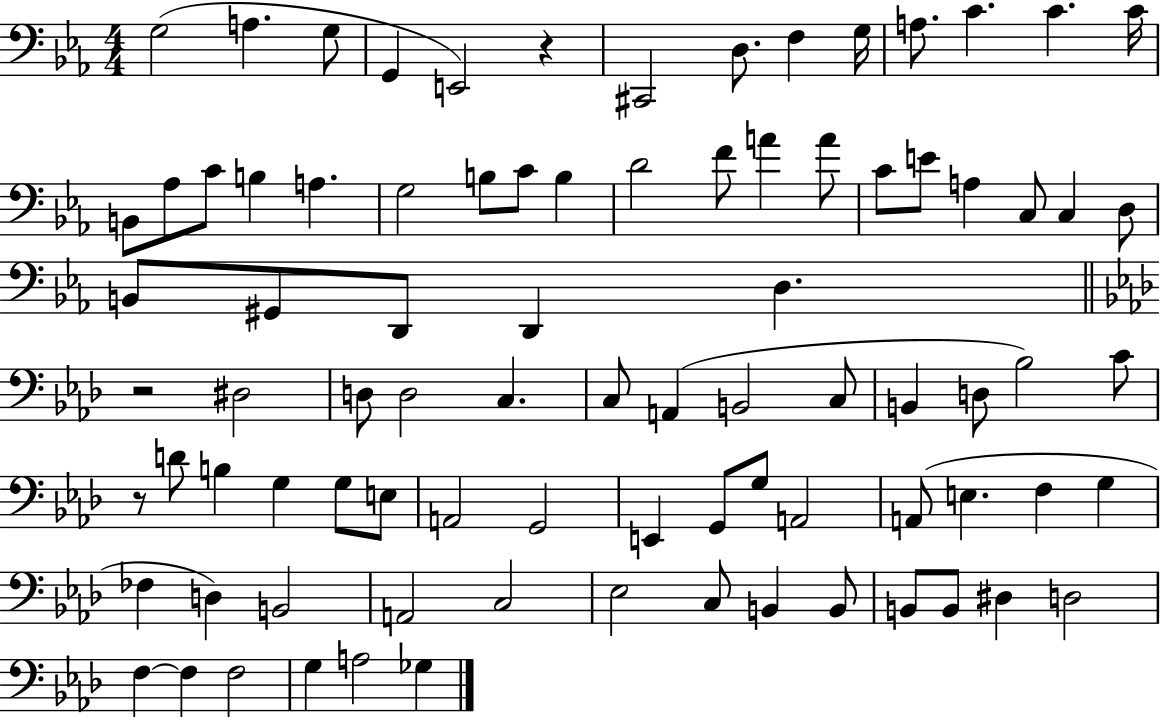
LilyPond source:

{
  \clef bass
  \numericTimeSignature
  \time 4/4
  \key ees \major
  g2( a4. g8 | g,4 e,2) r4 | cis,2 d8. f4 g16 | a8. c'4. c'4. c'16 | \break b,8 aes8 c'8 b4 a4. | g2 b8 c'8 b4 | d'2 f'8 a'4 a'8 | c'8 e'8 a4 c8 c4 d8 | \break b,8 gis,8 d,8 d,4 d4. | \bar "||" \break \key aes \major r2 dis2 | d8 d2 c4. | c8 a,4( b,2 c8 | b,4 d8 bes2) c'8 | \break r8 d'8 b4 g4 g8 e8 | a,2 g,2 | e,4 g,8 g8 a,2 | a,8( e4. f4 g4 | \break fes4 d4) b,2 | a,2 c2 | ees2 c8 b,4 b,8 | b,8 b,8 dis4 d2 | \break f4~ f4 f2 | g4 a2 ges4 | \bar "|."
}